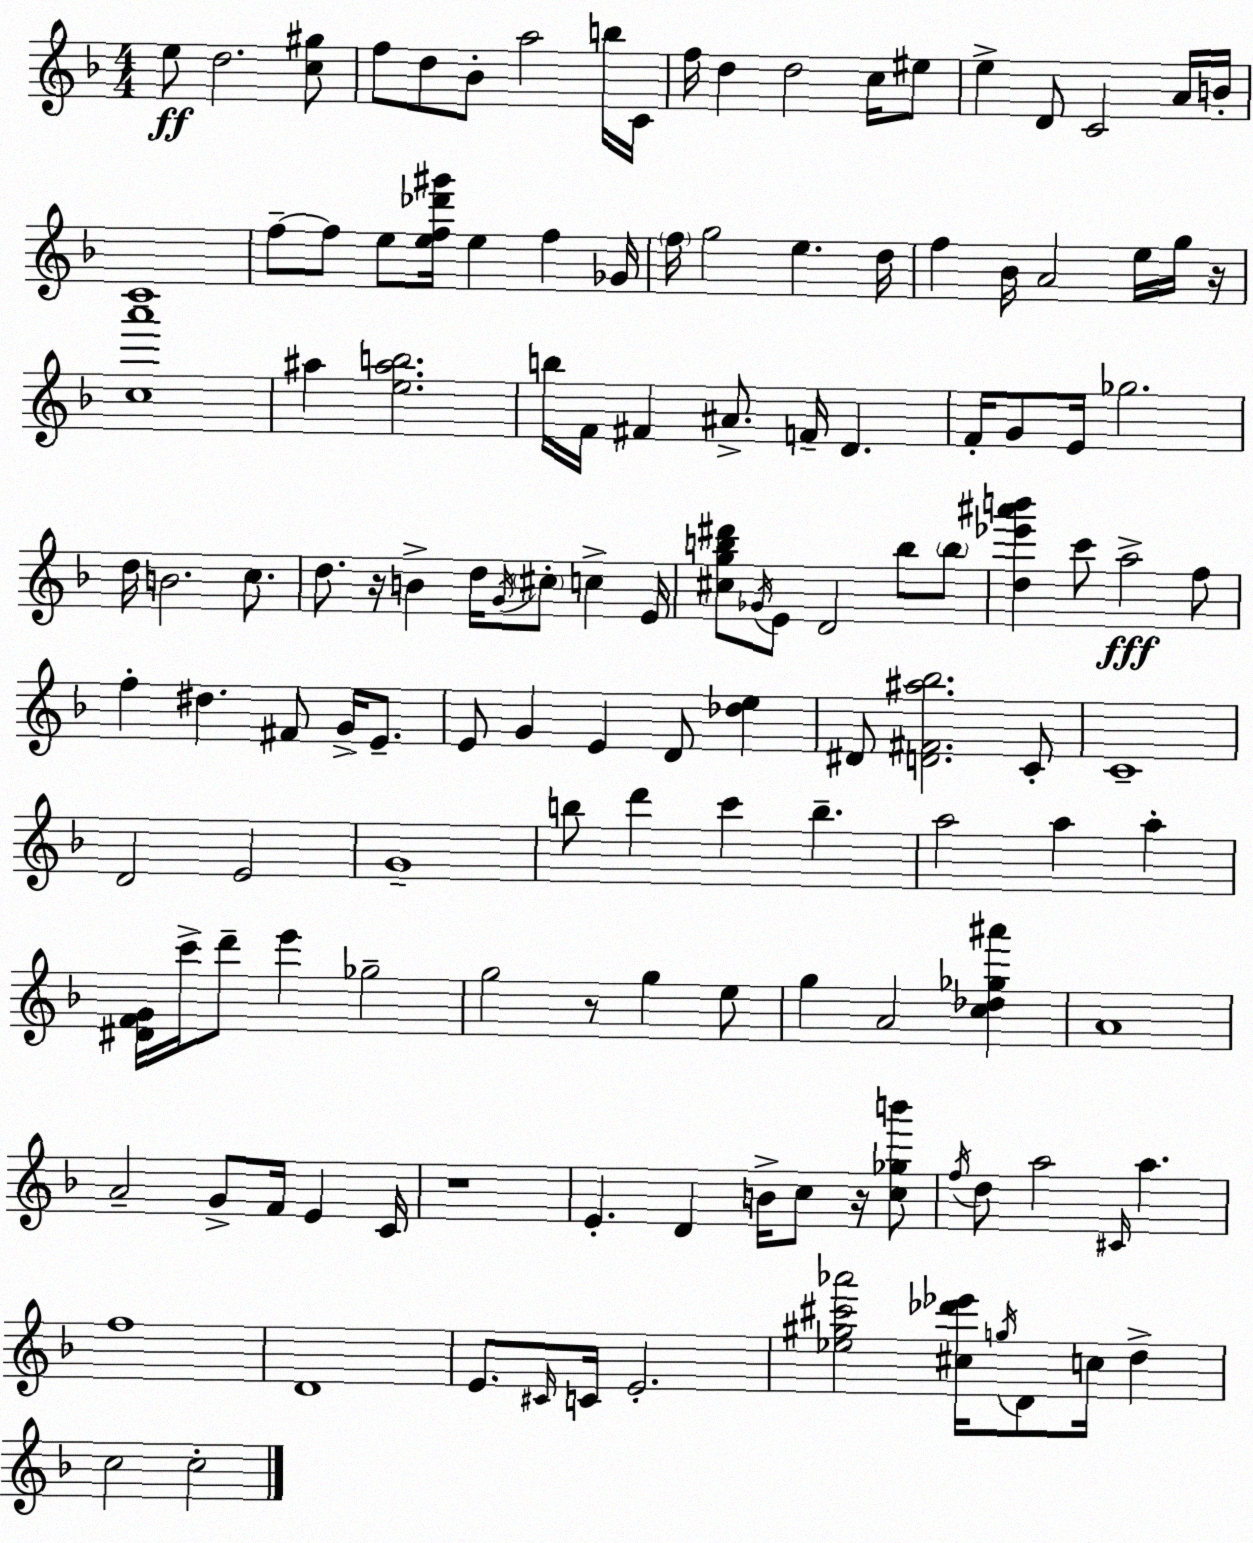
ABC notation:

X:1
T:
M:4/4
L:1/8
K:F
!ff!e d6 [c^g] | f d .B a4 =b/2 C/2 | f/2 d2 d4 c/2 ^e | !accent!e2 D C4 A/2 .=B/2 |
!tenuto!C8 | !tenuto!f- f e [ef_d'^g']/2 e2 f2 _G/2 | f/2 g4 e3 d/2 | f2 B/2 A4 e/2 g/2 z/2 |
[ca']8 | ^a2 [e^a=b]6 | =b/2 F/2 ^F2 !accent!^A3/2 !tenuto!=F/2 D3 | .F/2 G E/2 _g6 |
d/2 =B6 c3/2 | d3/2 z/2 !accent!=B2 d/2 {/G/2} .^c !accent!=c2 E/2 | [^cg=b^d'] {/_G/2} E =D4 =b =b | [d_e'^a'=b']2 c' !fff!!accent!=a4 f |
.f2 ^d3 ^F !accent!G/2 !tenuto!E3/2 | E G2 E2 D [_de]2 | ^D [=D^F^ab]6 .C | !tenuto!C8 |
D4 E4 | !tenuto!G8 | =b d'2 c'2 !tenuto!=b3 | a4 a2 .a2 |
[^DFG]/2 !accent!c'/2 !tenuto!=d' e'2 !tenuto!_g4 | g4 z g2 e | g2 A4 [c_d_g^a']2 | A8 |
!tenuto!A4 !accent!G F/2 E2 C/2 | z8 | .E3 D2 !accent!=B/2 c z/2 [c_g=b'] | {/f/2} d a4 {^C/2} a3 |
f8 | D8 | E3/2 {^C/2} =C/2 .E6 | [_e^g^c'_a']4 [^c_d'_e']/2 {/=g/2} =D =c/2 !accent!=d2 |
c4 .c4 |]